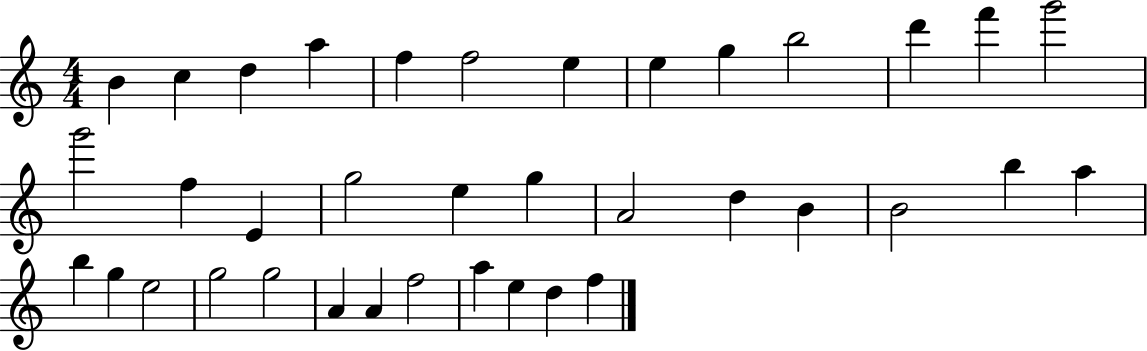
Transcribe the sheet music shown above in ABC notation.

X:1
T:
M:4/4
L:1/8
K:C
B2 c2 d2 a2 | f2 f4 e2 | e2 g2 b4 | d'2 f'2 g'4 |
g'4 f2 E2 | g4 e2 g2 | A4 d2 B2 | B4 b2 a2 |
b2 g2 e4 | g4 g4 | A2 A2 f4 | a2 e2 d2 f2 |]